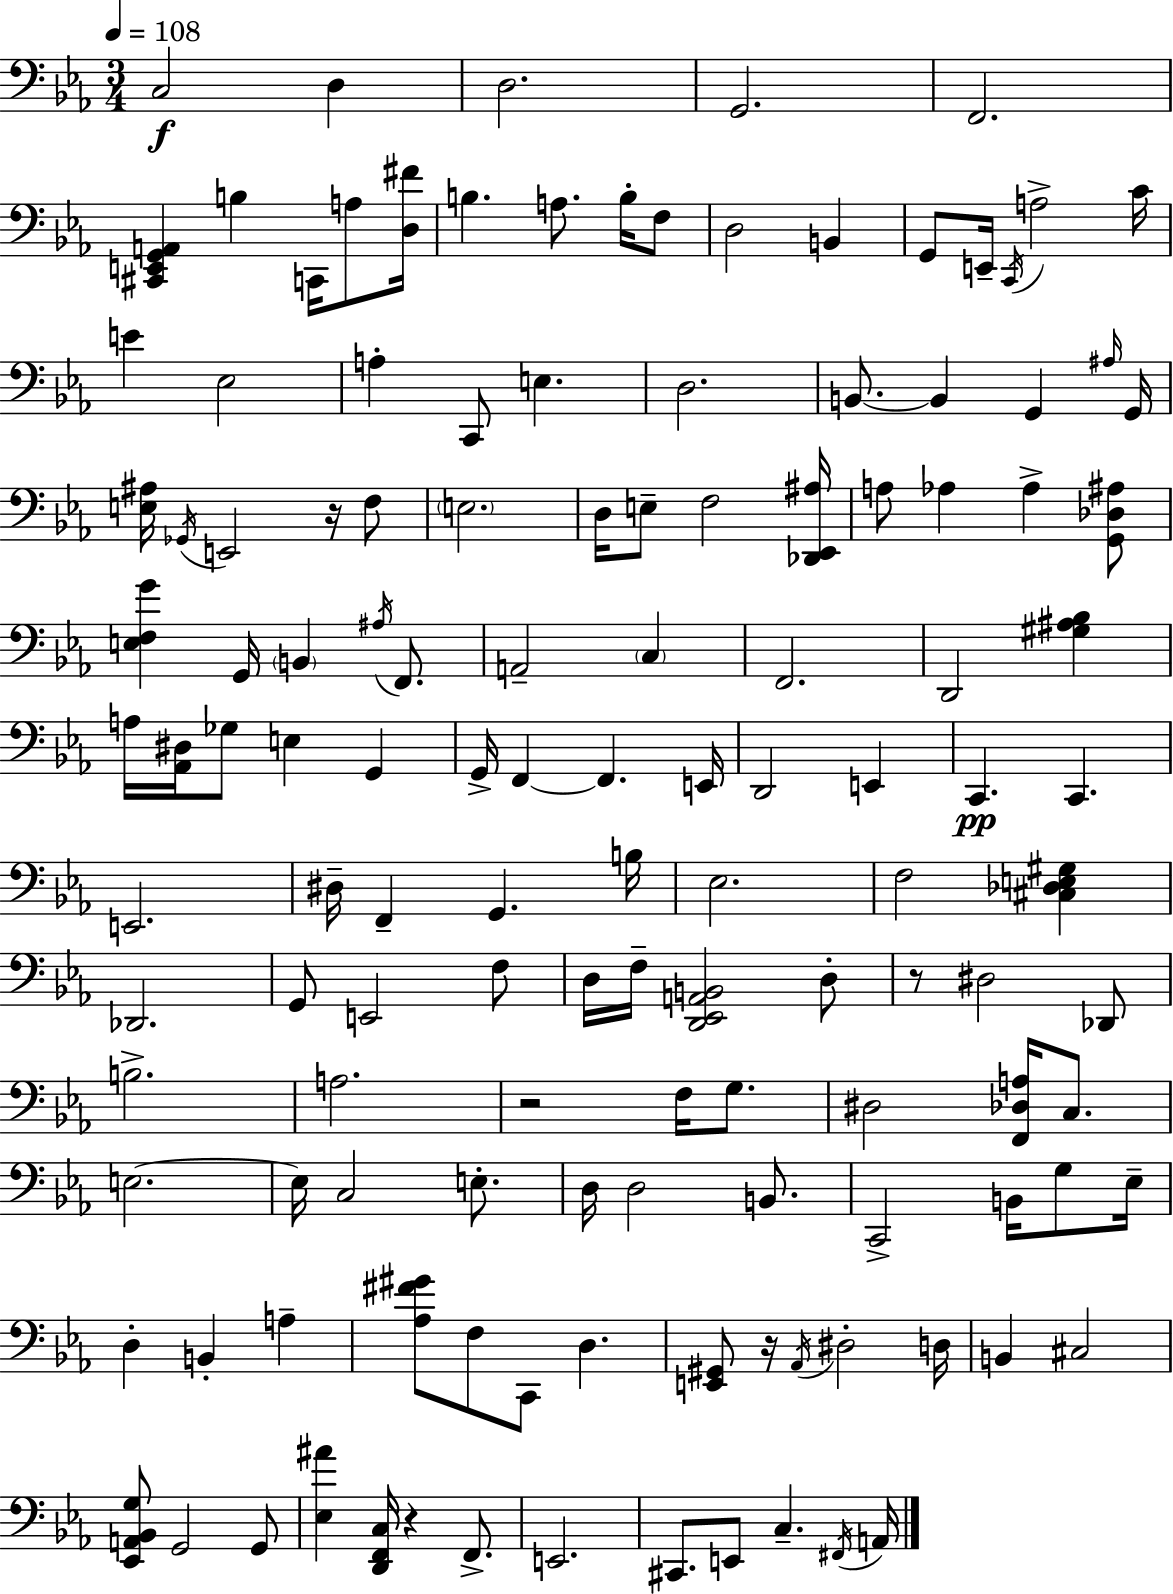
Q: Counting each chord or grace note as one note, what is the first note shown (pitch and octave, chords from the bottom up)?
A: C3